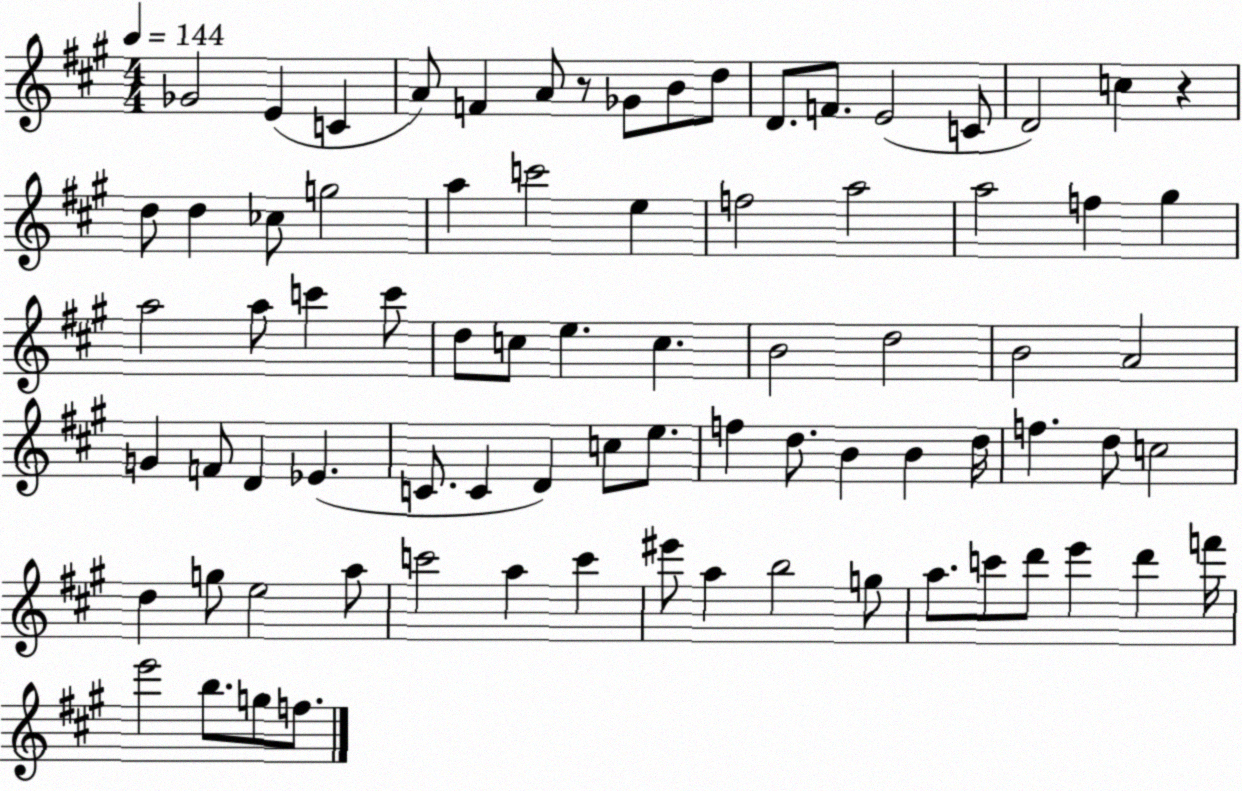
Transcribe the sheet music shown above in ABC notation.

X:1
T:
M:4/4
L:1/8
Q:1/4=144
K:A
_G4 (E2 =C2 | A) =F2 A z _G B d | D3/2 =F3/2 (E4 =C | D4) =c2 z2 |
d d2 _c =g4 | a2 =c'4 e2 | =f4 a4 | a4 =f2 g2 |
a4 a =c'2 =c' | d =c e3 =c3 | B4 d4 | B4 A4 |
=G2 =F D2 (_E3 | =C3/2 =C2 D2) =c e3/2 | =f2 d3/2 B2 B2 d/2 | =f3 d =c4 |
d2 =g e4 a | =c'4 a2 =c'2 | ^e' a2 b4 =g | a3/2 =c' d' e'2 d'2 =f'/2 |
e'4 b3/2 =g =f3/2 |]